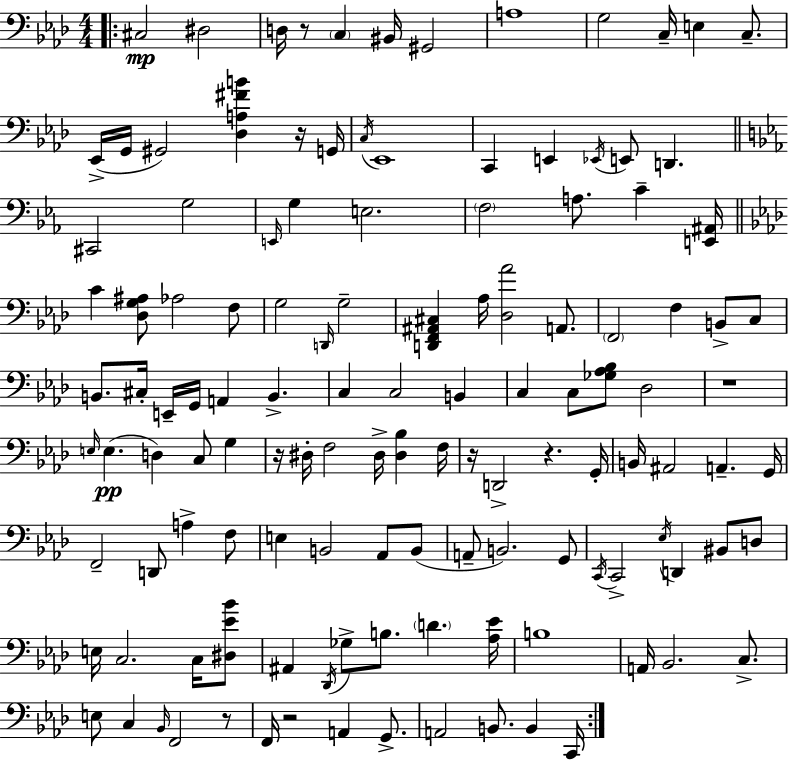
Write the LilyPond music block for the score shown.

{
  \clef bass
  \numericTimeSignature
  \time 4/4
  \key f \minor
  \repeat volta 2 { \bar ".|:" cis2\mp dis2 | d16 r8 \parenthesize c4 bis,16 gis,2 | a1 | g2 c16-- e4 c8.-- | \break ees,16->( g,16 gis,2) <des a fis' b'>4 r16 g,16 | \acciaccatura { c16 } ees,1 | c,4 e,4 \acciaccatura { ees,16 } e,8 d,4. | \bar "||" \break \key ees \major cis,2 g2 | \grace { e,16 } g4 e2. | \parenthesize f2 a8. c'4-- <e, ais,>16 | \bar "||" \break \key f \minor c'4 <des g ais>8 aes2 f8 | g2 \grace { d,16 } g2-- | <d, f, ais, cis>4 aes16 <des aes'>2 a,8. | \parenthesize f,2 f4 b,8-> c8 | \break b,8. cis16-. e,16-- g,16 a,4 b,4.-> | c4 c2 b,4 | c4 c8 <ges aes bes>8 des2 | r1 | \break \grace { e16 }(\pp e4. d4) c8 g4 | r16 dis16-. f2 dis16-> <dis bes>4 f16 | r16 d,2-> r4. g,16-. | b,16 ais,2 a,4.-- g,16 | \break f,2-- d,8 a4-> f8 | e4 b,2 aes,8 b,8( | a,8-- b,2.) g,8 | \acciaccatura { c,16 } c,2-> \acciaccatura { ees16 } d,4 bis,8 d8 | \break e16 c2. c16 <dis ees' bes'>8 | ais,4 \acciaccatura { des,16 } ges8-> b8. \parenthesize d'4. <aes ees'>16 | b1 | a,16 bes,2. c8.-> | \break e8 c4 \grace { bes,16 } f,2 r8 | f,16 r2 a,4 g,8.-> | a,2 b,8. b,4 c,16 | }
}